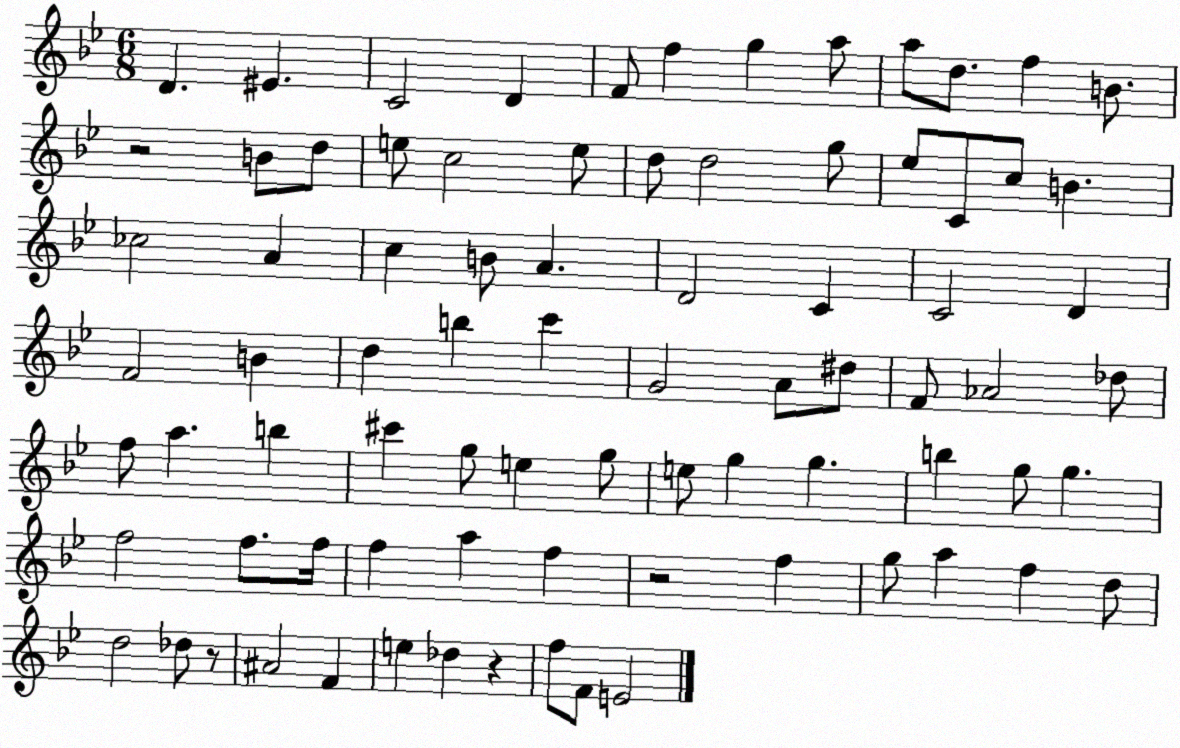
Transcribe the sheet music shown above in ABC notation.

X:1
T:
M:6/8
L:1/8
K:Bb
D3 ^E3 | C4 D2 | F f2 g2 a | a d3/2 f2 =B3/2 |
z4 =B d | =e c4 =e | d d4 g | e C c =B3 |
_c4 A2 | c2 =B A3 | D4 C2 | C4 D2 |
F4 =B2 | d2 =b2 c'2 | G4 A ^d | F _A4 _d |
f a3 =b2 | ^c'2 g =e2 g | =e g2 g3 | =b2 g g3 |
f4 f3/2 f/2 | f2 a2 f2 | z4 f2 | g a2 f2 d |
d4 _d z | ^A4 F2 | =e2 _d2 z2 | f F =E4 |]